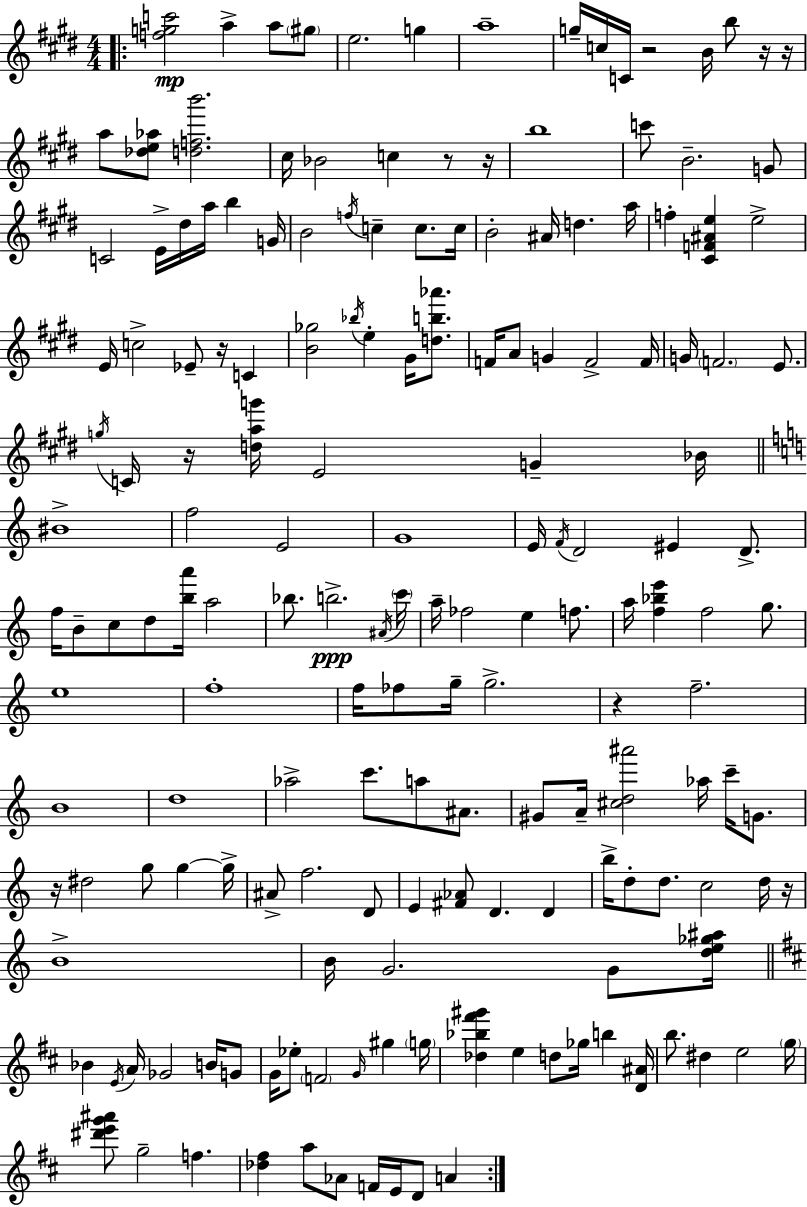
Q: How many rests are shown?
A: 10